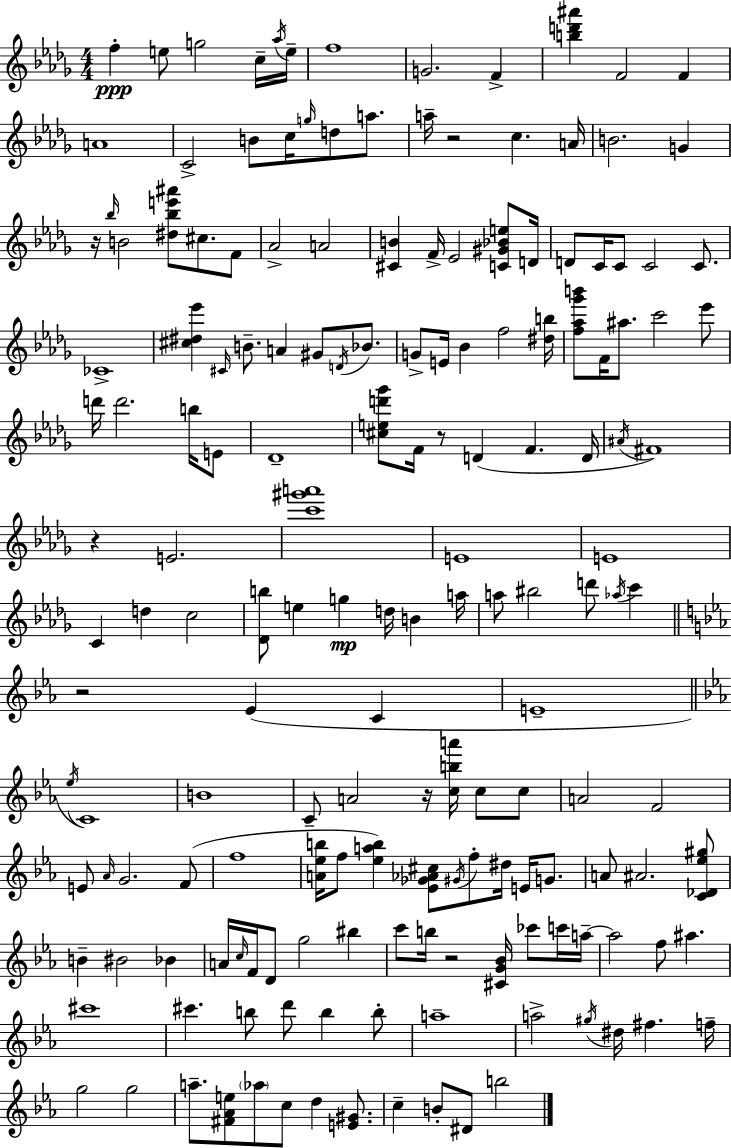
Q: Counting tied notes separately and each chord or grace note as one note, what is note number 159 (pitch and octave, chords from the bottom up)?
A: B4